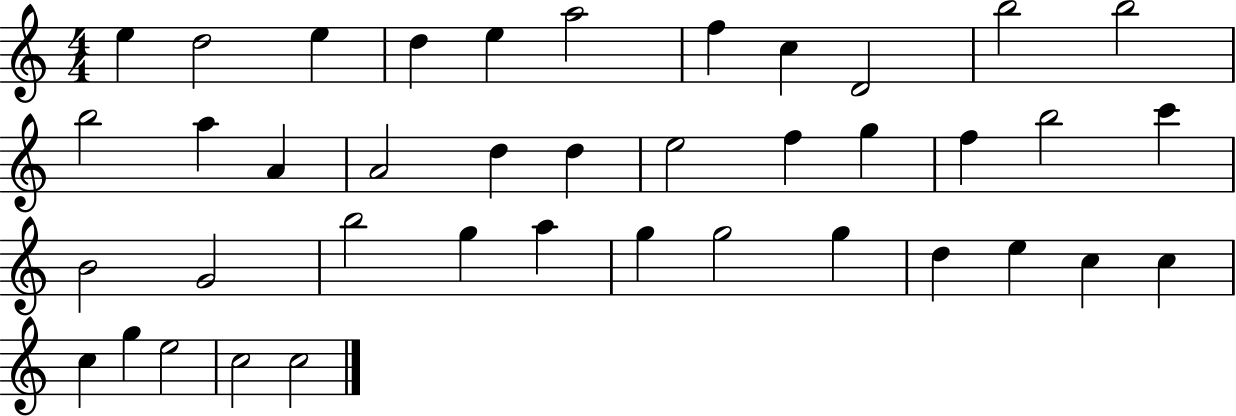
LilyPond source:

{
  \clef treble
  \numericTimeSignature
  \time 4/4
  \key c \major
  e''4 d''2 e''4 | d''4 e''4 a''2 | f''4 c''4 d'2 | b''2 b''2 | \break b''2 a''4 a'4 | a'2 d''4 d''4 | e''2 f''4 g''4 | f''4 b''2 c'''4 | \break b'2 g'2 | b''2 g''4 a''4 | g''4 g''2 g''4 | d''4 e''4 c''4 c''4 | \break c''4 g''4 e''2 | c''2 c''2 | \bar "|."
}